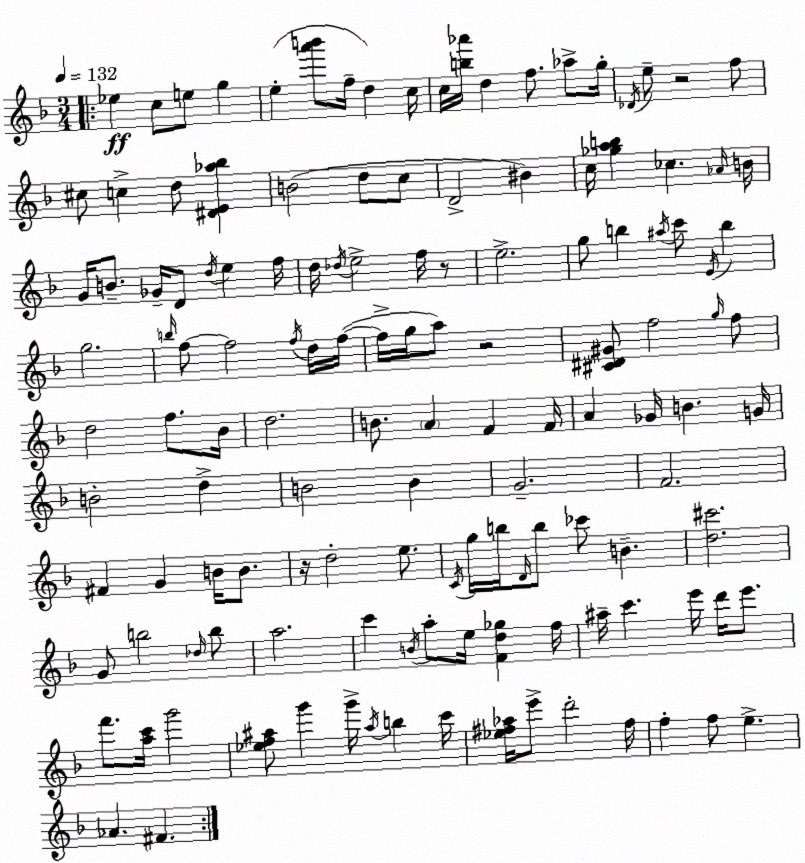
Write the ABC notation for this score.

X:1
T:
M:3/4
L:1/8
Q:1/4=132
K:F
|: !ff!_e2 c =e g2 | (.e2 [a'=b'] !tenuto!f/2 d2) c/2 | c/2 [=b_a']/2 d2 f3/2 !accent!_a .g/2 | {/_D/2} !tenuto!e z4 f |
^c !accent!=c2 d [^DE_ab]2 | (=B4 d c | !accent!D4 ^B2) | c/2 [_ga=b]2 _c3 {_A/2} =B/2 |
G/2 !tenuto!=B3/2 !tenuto!_G/2 D {/d/2} e2 f/2 | d/2 {/_d/2} !accent!e4 f/2 z | !accent!e6 | g =b2 {/^a/2} c' {/E/2} =b2 |
g6 | {=b/2} f- f4 {/f/2} d/2 (f/2- | !accent!f/2 g/2 a) z4 | [^C^D^G] f4 {=g/2} f |
d4 f3/2 B/2 | d6 | =B3/2 A2 F2 F/2 | A2 _G/2 =B3 =G/2 |
.=B4 !accent!d2 | =B4 =B2 | !tenuto!G6 | F6 |
^F2 G2 =B/2 =B3/2 | z/2 .d4 e3/2 | {/C/2} g/2 =b/2 {D/2} =b _c' !tenuto!=B3 | [d^c']6 |
G =b4 {_d/2} =b | a6 | c'2 {/=B/2} .a e/2 [Fd_g]2 f/2 | !tenuto!^a/2 c'3 e'/2 d'/2 e'3/2 |
f'3/2 [ac']/2 g'4 | [_ef^a] g'2 !accent!g'/2 {/^a/2} =b2 c'/2 | [_e^f_a]/2 !accent!=e' .d'4 ^f/2 | .f2 f !accent!e3 |
_A3 ^F3 :|